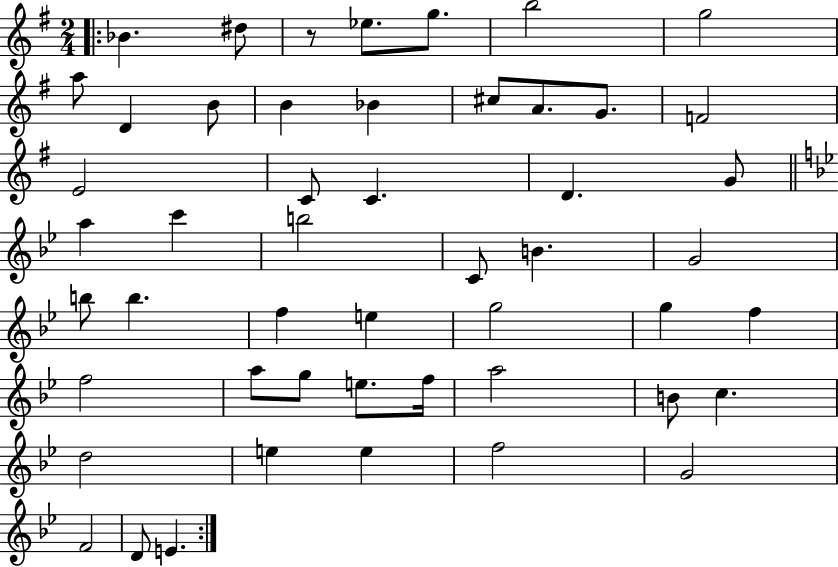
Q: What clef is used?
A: treble